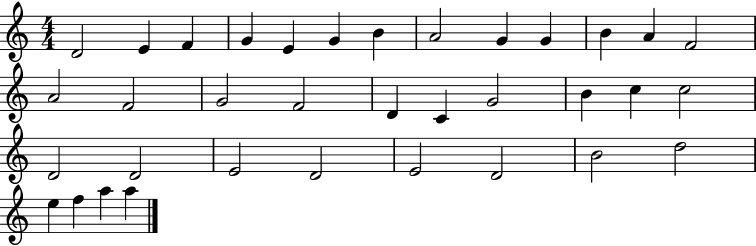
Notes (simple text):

D4/h E4/q F4/q G4/q E4/q G4/q B4/q A4/h G4/q G4/q B4/q A4/q F4/h A4/h F4/h G4/h F4/h D4/q C4/q G4/h B4/q C5/q C5/h D4/h D4/h E4/h D4/h E4/h D4/h B4/h D5/h E5/q F5/q A5/q A5/q